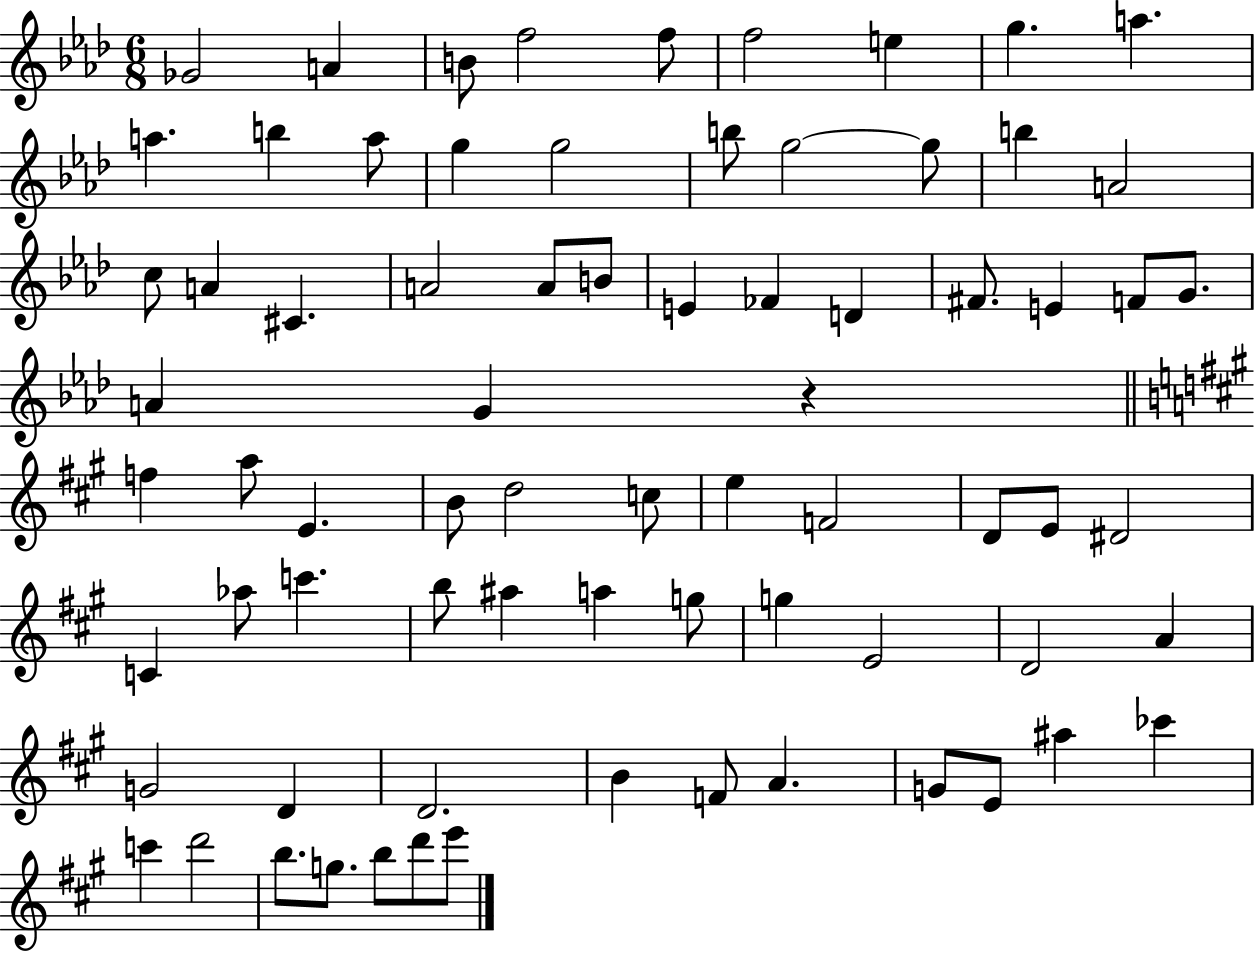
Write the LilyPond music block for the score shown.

{
  \clef treble
  \numericTimeSignature
  \time 6/8
  \key aes \major
  ges'2 a'4 | b'8 f''2 f''8 | f''2 e''4 | g''4. a''4. | \break a''4. b''4 a''8 | g''4 g''2 | b''8 g''2~ g''8 | b''4 a'2 | \break c''8 a'4 cis'4. | a'2 a'8 b'8 | e'4 fes'4 d'4 | fis'8. e'4 f'8 g'8. | \break a'4 g'4 r4 | \bar "||" \break \key a \major f''4 a''8 e'4. | b'8 d''2 c''8 | e''4 f'2 | d'8 e'8 dis'2 | \break c'4 aes''8 c'''4. | b''8 ais''4 a''4 g''8 | g''4 e'2 | d'2 a'4 | \break g'2 d'4 | d'2. | b'4 f'8 a'4. | g'8 e'8 ais''4 ces'''4 | \break c'''4 d'''2 | b''8. g''8. b''8 d'''8 e'''8 | \bar "|."
}